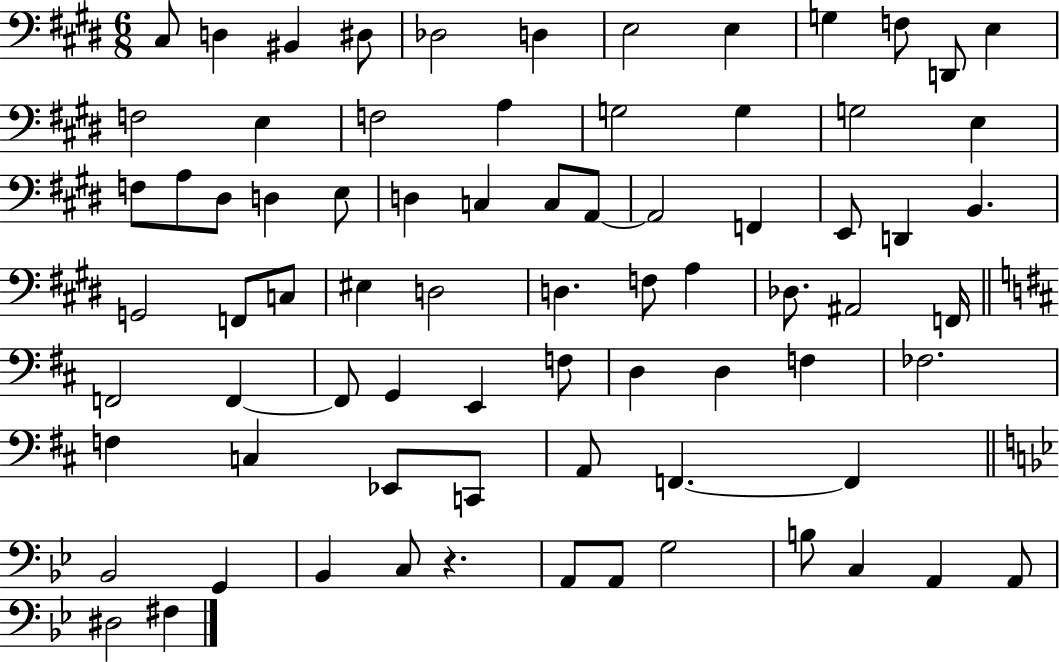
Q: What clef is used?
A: bass